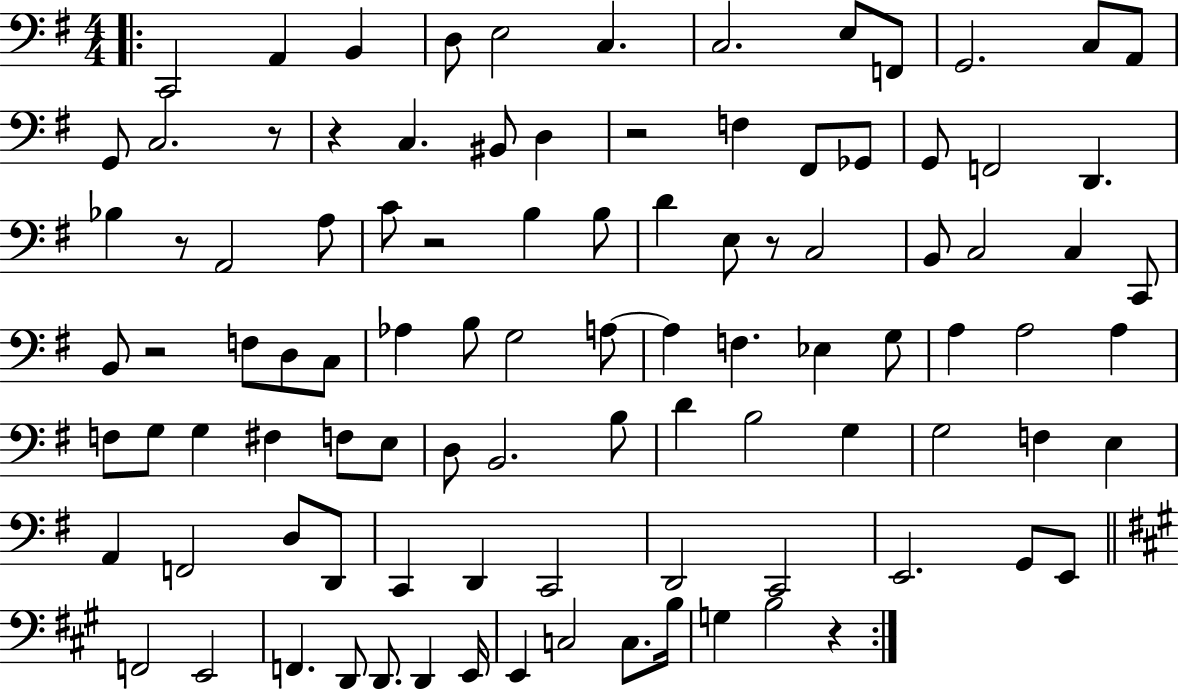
C2/h A2/q B2/q D3/e E3/h C3/q. C3/h. E3/e F2/e G2/h. C3/e A2/e G2/e C3/h. R/e R/q C3/q. B#2/e D3/q R/h F3/q F#2/e Gb2/e G2/e F2/h D2/q. Bb3/q R/e A2/h A3/e C4/e R/h B3/q B3/e D4/q E3/e R/e C3/h B2/e C3/h C3/q C2/e B2/e R/h F3/e D3/e C3/e Ab3/q B3/e G3/h A3/e A3/q F3/q. Eb3/q G3/e A3/q A3/h A3/q F3/e G3/e G3/q F#3/q F3/e E3/e D3/e B2/h. B3/e D4/q B3/h G3/q G3/h F3/q E3/q A2/q F2/h D3/e D2/e C2/q D2/q C2/h D2/h C2/h E2/h. G2/e E2/e F2/h E2/h F2/q. D2/e D2/e. D2/q E2/s E2/q C3/h C3/e. B3/s G3/q B3/h R/q